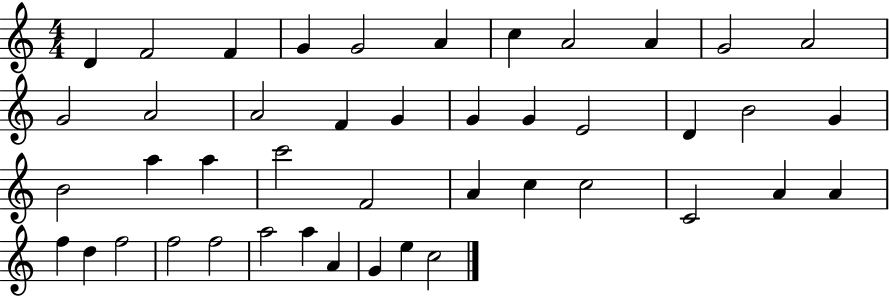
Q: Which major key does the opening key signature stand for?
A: C major